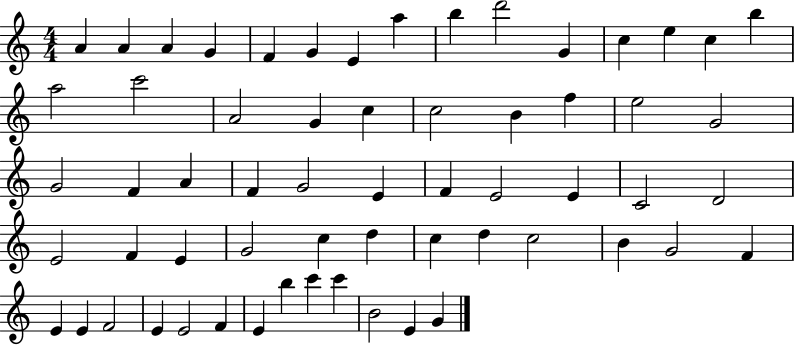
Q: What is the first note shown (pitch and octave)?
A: A4